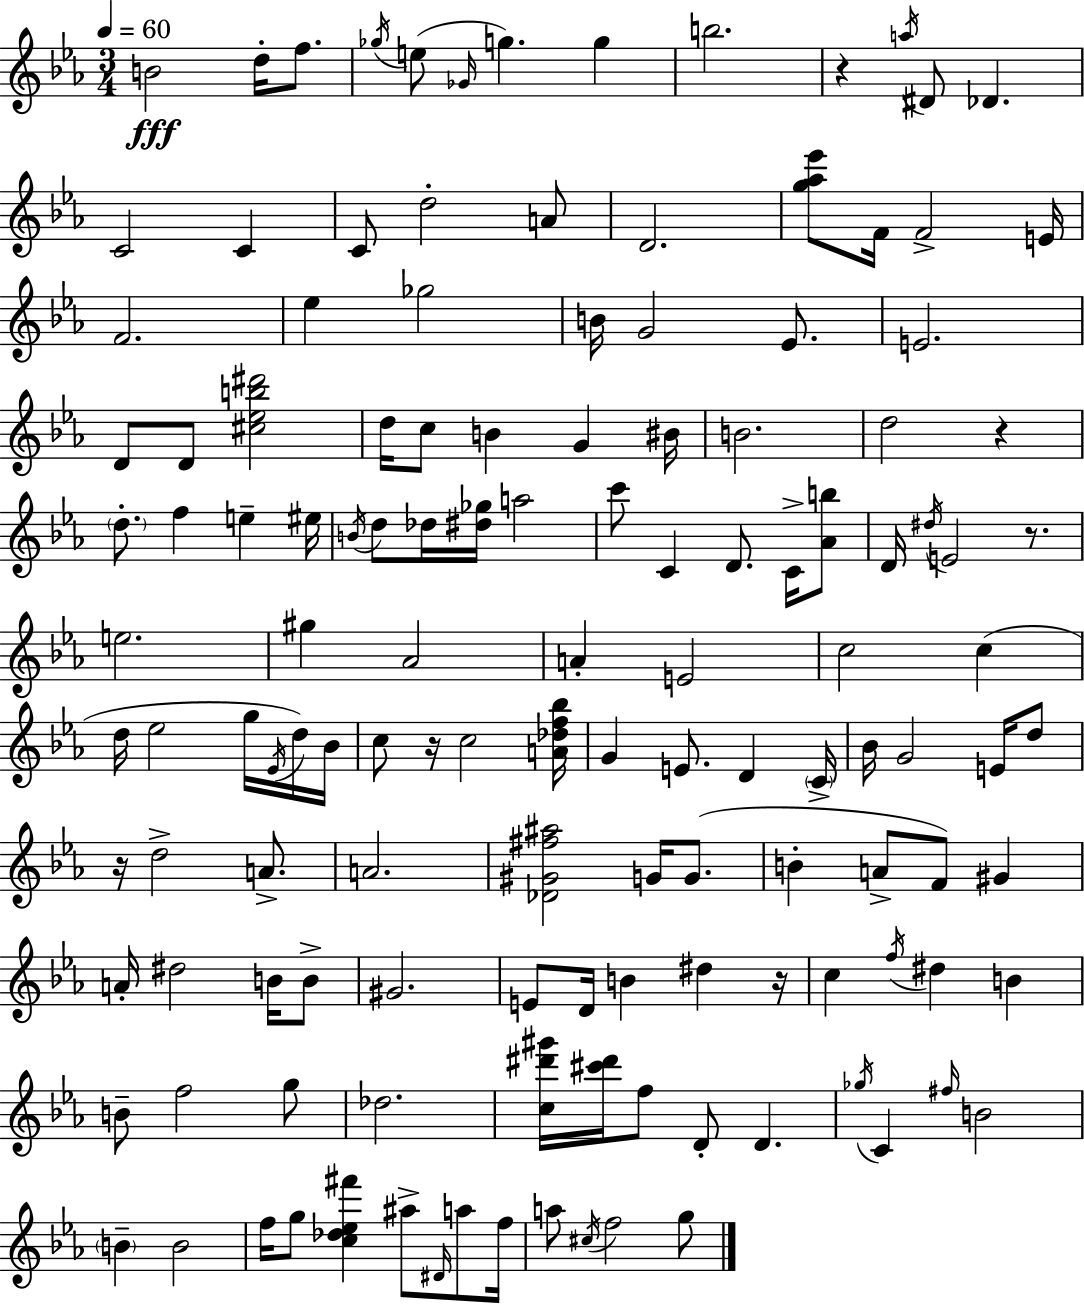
X:1
T:
M:3/4
L:1/8
Q:1/4=60
K:Eb
!fff!=B4 .d/2 f3/2 | {/_g/2} (=e {_G/2} =g3) =g2 | =b6 | z2 {/=a/2} ^D _D3 |
C4 C2 | C .d4 =A | D6 | [gae'] F/2 !accent!F4 =E/2 |
F6 | e2 _g4 | =B/2 G4 E3/2 | =E6 |
D D [^ce=b^d']4 | d/2 c =B2 G2 ^B/2 | =B6 | d4 z2 |
.d3/2 f2 !tenuto!=e2 ^e/2 | {/=B/2} d _d/2 [^d_g]/2 =a4 | c' C2 D3/2 !accent!C/2 [A=b] | D/2 {/^d/2} =E4 z3/2 |
=e6 | ^g2 A4 | .=A2 =E4 | c4 (c2 |
d/2 e4 g/2 {/E/2} d/2) B/2 | c z/2 c4 [=A_dfb]/2 | G2 =E3/2 D2 !accent!C/2 | B/2 G4 =E/2 d |
z/2 !accent!d4 !accent!=A3/2 | =A6 | [_D^G^f^a]4 =G/2 (=G3/2 | .=B2 !accent!=A F) ^G2 |
.=A/2 ^d4 =B/2 !accent!=B | ^G6 | =E D/2 =B2 ^d2 z/2 | c2 {/f/2} ^d2 =B2 |
!tenuto!=B f4 g | _d6 | [c^d'^g']/2 [^c'^d']/2 f .=D =D3 | {/_g/2} C2 {^f/2} =B4 |
!tenuto!=B2 =B4 | f/2 g [c_de^f']2 !accent!^a {^D/2} =a =f/2 | =a {/^c/2} f4 g |]